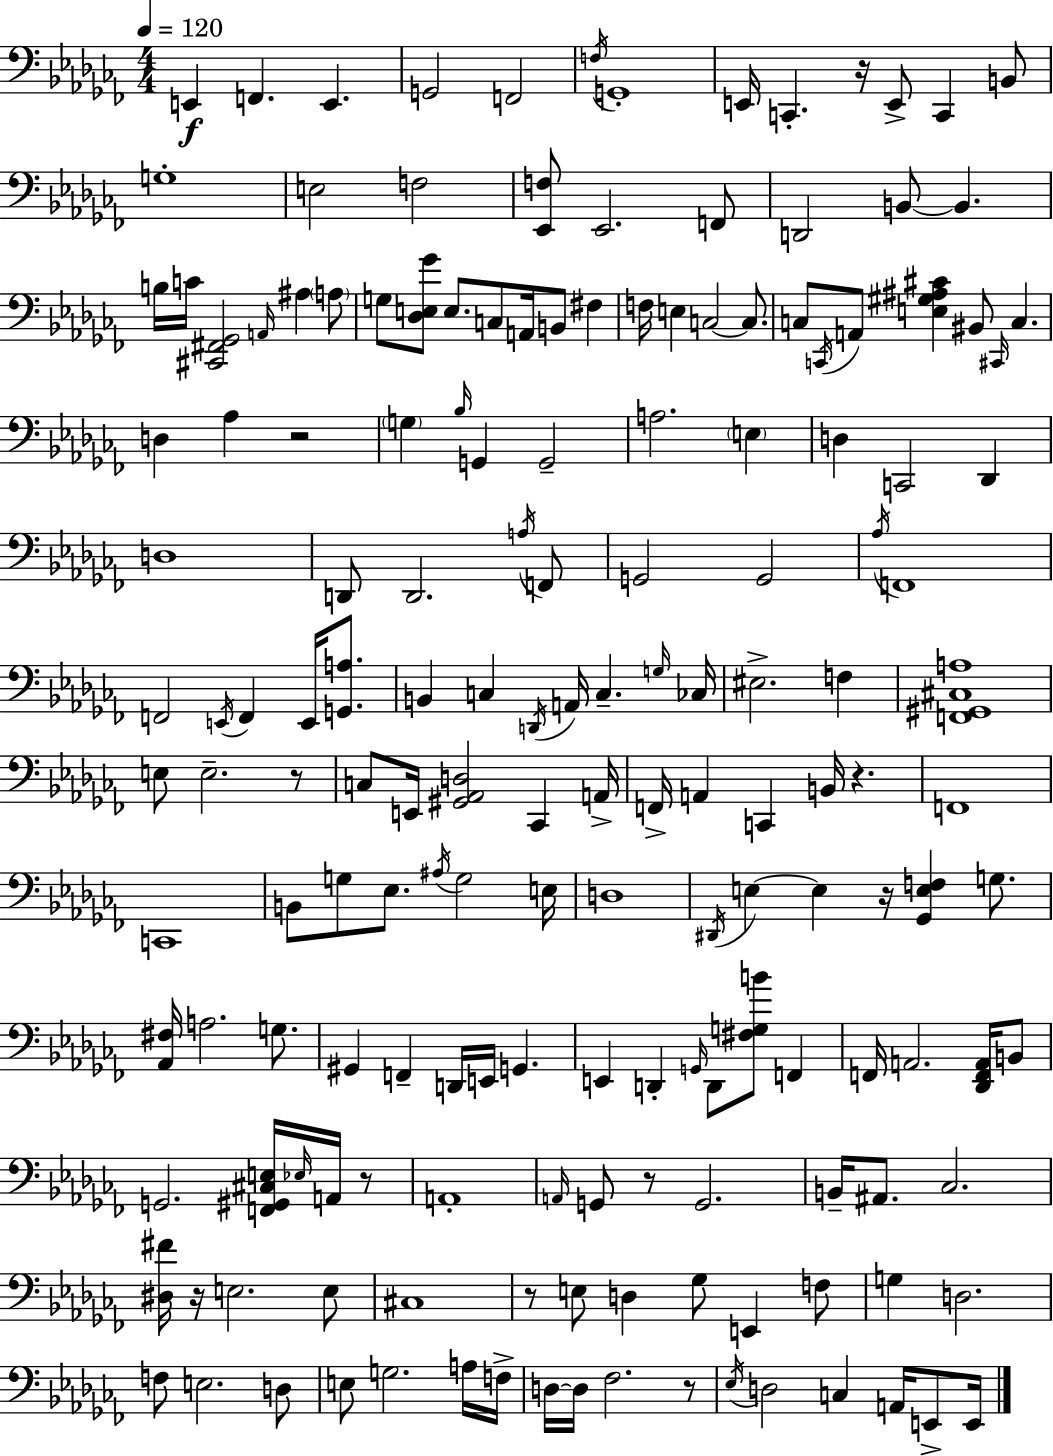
{
  \clef bass
  \numericTimeSignature
  \time 4/4
  \key aes \minor
  \tempo 4 = 120
  e,4\f f,4. e,4. | g,2 f,2 | \acciaccatura { f16 } g,1-. | e,16 c,4.-. r16 e,8-> c,4 b,8 | \break g1-. | e2 f2 | <ees, f>8 ees,2. f,8 | d,2 b,8~ b,4. | \break b16 c'16 <cis, fis, ges,>2 \grace { a,16 } ais4 \parenthesize a8 | g8 <des e ges'>8 e8. c8 a,16 b,8 fis4 | f16 e4 c2~ c8. | c8 \acciaccatura { c,16 } a,8 <e gis ais cis'>4 bis,8 \grace { cis,16 } c4. | \break d4 aes4 r2 | \parenthesize g4 \grace { bes16 } g,4 g,2-- | a2. \parenthesize e4 | d4 c,2 des,4 | \break d1 | d,8 d,2. \acciaccatura { a16 } f,8 | g,2 g,2 | \acciaccatura { aes16 } f,1 | \break f,2 \acciaccatura { e,16 } f,4 e,16 <g, a>8. | b,4 c4 \acciaccatura { d,16 } a,16 c4.-- \grace { g16 } ces16 | eis2.-> f4 | <f, gis, cis a>1 | \break e8 e2.-- r8 | c8 e,16 <gis, aes, d>2 ces,4 a,16-> | f,16-> a,4 c,4 b,16 r4. | f,1 | \break c,1 | b,8 g8 ees8. \acciaccatura { ais16 } g2 e16 | d1 | \acciaccatura { dis,16 } e4~ e4 r16 <ges, e f>4 g8. | \break <aes, fis>16 a2. g8. | gis,4 f,4-- d,16 e,16 g,4. | e,4 d,4-. \grace { g,16 } d,8 <fis g b'>8 f,4 | f,16 a,2. <des, f, a,>16 b,8 | \break g,2. <f, gis, cis e>16 \grace { ees16 } a,16 r8 | a,1-. | \grace { a,16 } g,8 r8 g,2. | b,16-- ais,8. ces2. | \break <dis fis'>16 r16 e2. e8 | cis1 | r8 e8 d4 ges8 e,4 f8 | g4 d2. | \break f8 e2. d8 | e8 g2. a16 f16-> | d16~ d16 fes2. r8 | \acciaccatura { ees16 } d2 c4 a,16 e,8-> e,16 | \break \bar "|."
}